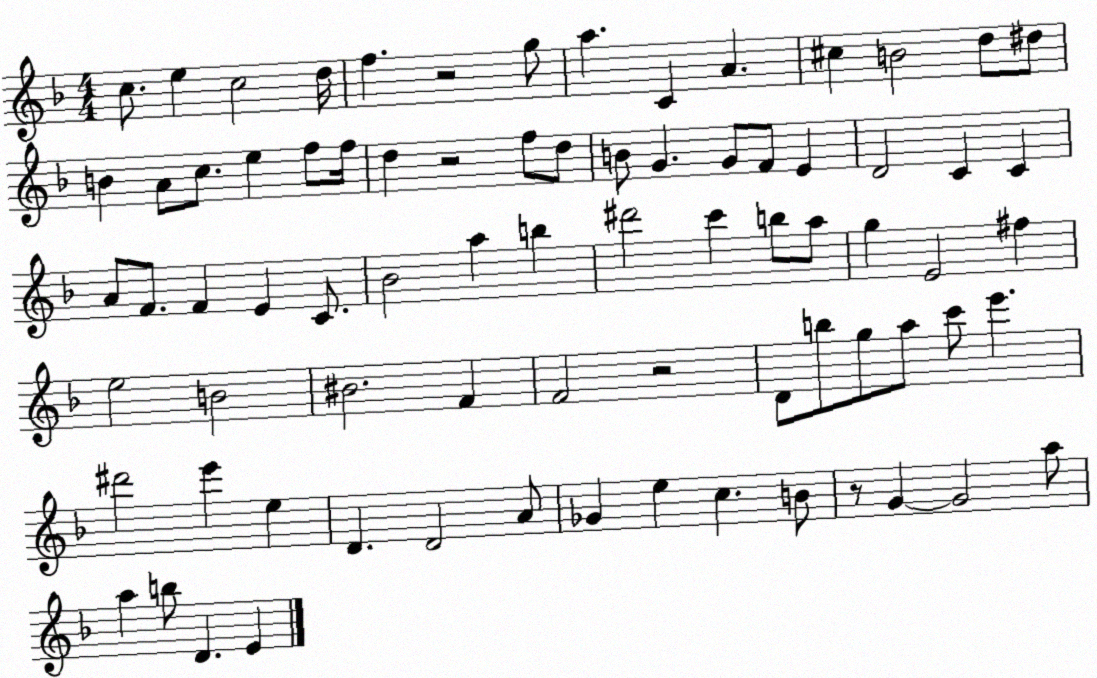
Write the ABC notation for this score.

X:1
T:
M:4/4
L:1/8
K:F
c3/2 e2 c4 d/2 | f3 z4 g | a3 C2 A3 | ^c2 =B4 d ^d |
=B2 A c3/2 e2 f f/2 | d2 z4 f d | =B G3 G F E2 | D4 C2 C2 |
A F3/2 F2 E2 C3/2 | B4 a2 =b2 | ^d'4 c'2 =b a | g2 E4 ^f2 |
e4 =B4 | ^B6 F2 | F4 z4 | D =b g a c' e'3 |
^d'4 e'2 e2 | D3 D4 A | _G2 e2 c3 =B | z G2- G4 a |
a2 =b D3 E2 |]